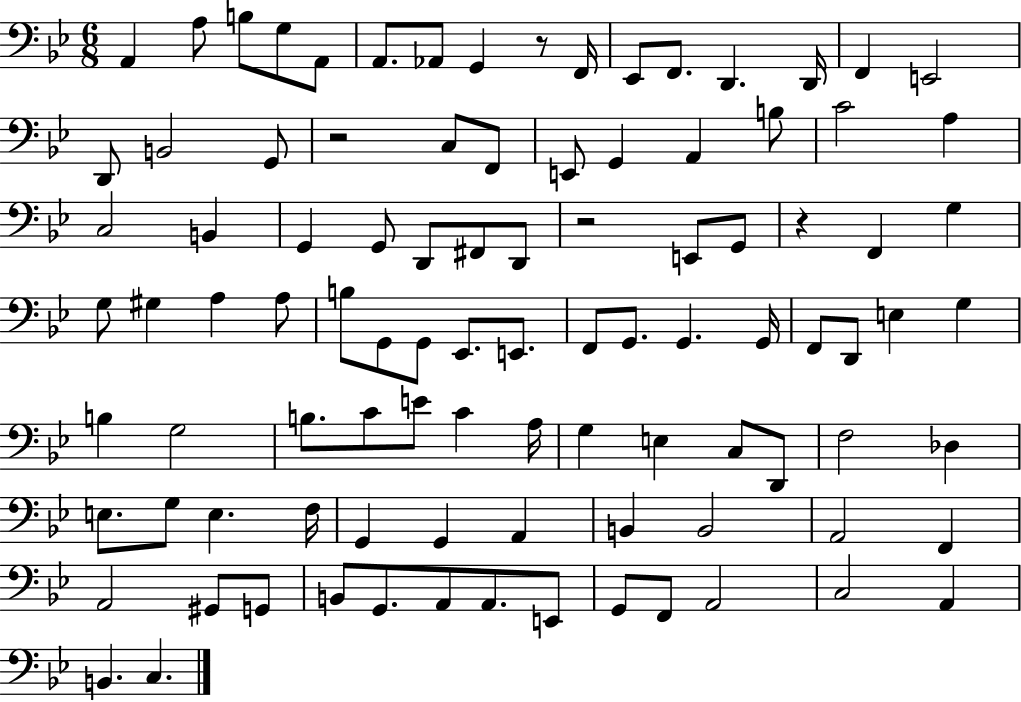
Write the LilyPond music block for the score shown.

{
  \clef bass
  \numericTimeSignature
  \time 6/8
  \key bes \major
  a,4 a8 b8 g8 a,8 | a,8. aes,8 g,4 r8 f,16 | ees,8 f,8. d,4. d,16 | f,4 e,2 | \break d,8 b,2 g,8 | r2 c8 f,8 | e,8 g,4 a,4 b8 | c'2 a4 | \break c2 b,4 | g,4 g,8 d,8 fis,8 d,8 | r2 e,8 g,8 | r4 f,4 g4 | \break g8 gis4 a4 a8 | b8 g,8 g,8 ees,8. e,8. | f,8 g,8. g,4. g,16 | f,8 d,8 e4 g4 | \break b4 g2 | b8. c'8 e'8 c'4 a16 | g4 e4 c8 d,8 | f2 des4 | \break e8. g8 e4. f16 | g,4 g,4 a,4 | b,4 b,2 | a,2 f,4 | \break a,2 gis,8 g,8 | b,8 g,8. a,8 a,8. e,8 | g,8 f,8 a,2 | c2 a,4 | \break b,4. c4. | \bar "|."
}